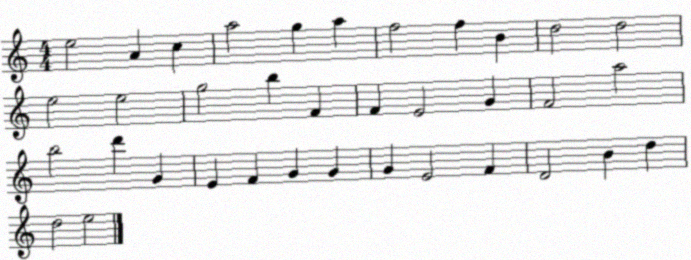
X:1
T:
M:4/4
L:1/8
K:C
e4 A2 c2 | a4 g2 a2 | f4 f2 B2 | d4 d4 |
e4 e4 | g4 b2 F2 | F2 E4 G2 | F4 a4 |
b4 d'2 G2 | E2 F2 G2 G2 | G2 E4 F2 | D4 B2 d2 |
d4 e4 |]